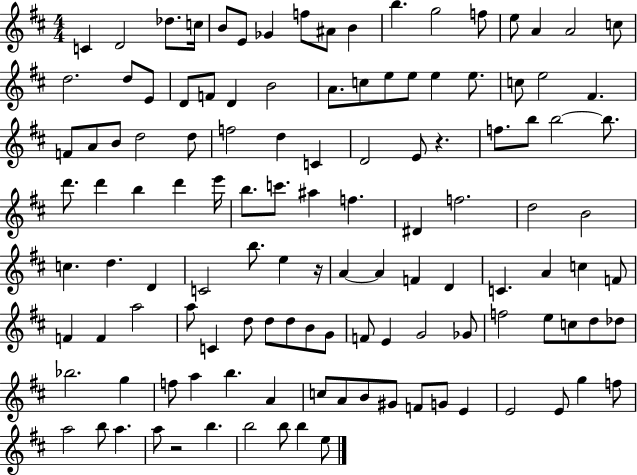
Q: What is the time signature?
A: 4/4